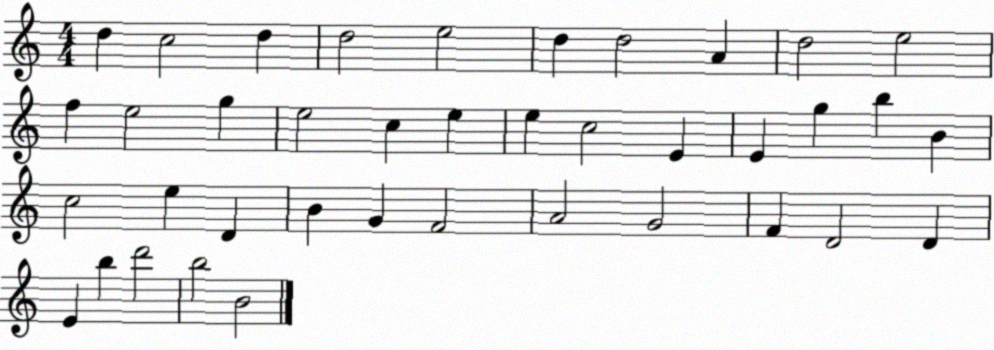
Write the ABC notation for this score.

X:1
T:
M:4/4
L:1/8
K:C
d2 c4 d2 | d4 e4 | d2 d4 A2 | d4 e4 |
f2 e4 g2 | e4 c2 e2 | e2 c4 E2 | E2 g2 b2 B2 |
c4 e2 D2 | B2 G2 F4 | A4 G4 | F2 D4 D2 |
E2 b2 d'4 | b4 B4 |]